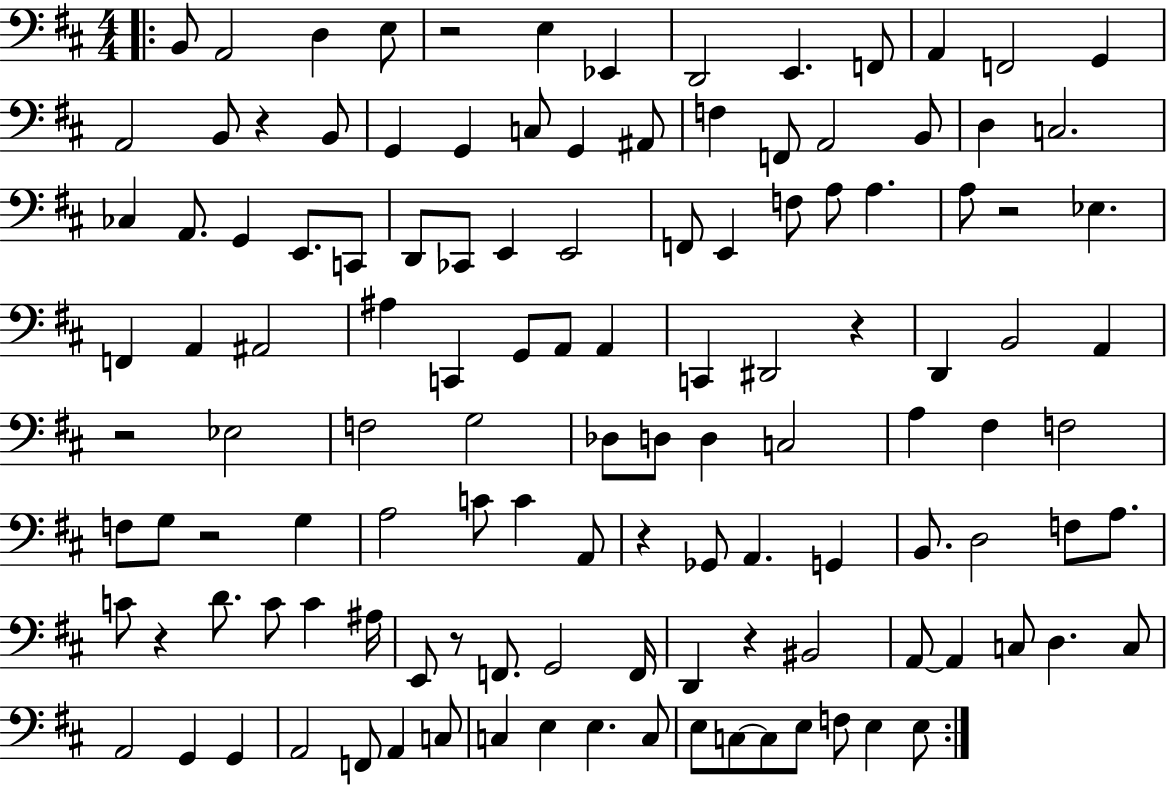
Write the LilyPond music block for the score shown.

{
  \clef bass
  \numericTimeSignature
  \time 4/4
  \key d \major
  \repeat volta 2 { \bar ".|:" b,8 a,2 d4 e8 | r2 e4 ees,4 | d,2 e,4. f,8 | a,4 f,2 g,4 | \break a,2 b,8 r4 b,8 | g,4 g,4 c8 g,4 ais,8 | f4 f,8 a,2 b,8 | d4 c2. | \break ces4 a,8. g,4 e,8. c,8 | d,8 ces,8 e,4 e,2 | f,8 e,4 f8 a8 a4. | a8 r2 ees4. | \break f,4 a,4 ais,2 | ais4 c,4 g,8 a,8 a,4 | c,4 dis,2 r4 | d,4 b,2 a,4 | \break r2 ees2 | f2 g2 | des8 d8 d4 c2 | a4 fis4 f2 | \break f8 g8 r2 g4 | a2 c'8 c'4 a,8 | r4 ges,8 a,4. g,4 | b,8. d2 f8 a8. | \break c'8 r4 d'8. c'8 c'4 ais16 | e,8 r8 f,8. g,2 f,16 | d,4 r4 bis,2 | a,8~ a,4 c8 d4. c8 | \break a,2 g,4 g,4 | a,2 f,8 a,4 c8 | c4 e4 e4. c8 | e8 c8~ c8 e8 f8 e4 e8 | \break }
}